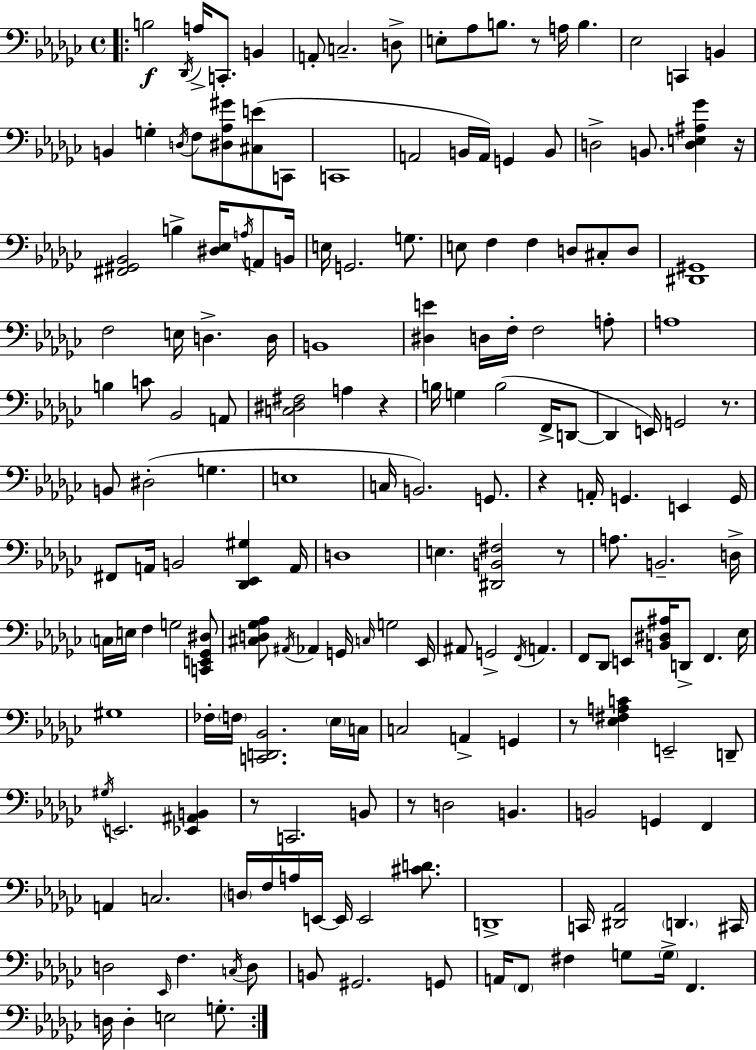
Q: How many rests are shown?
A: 9